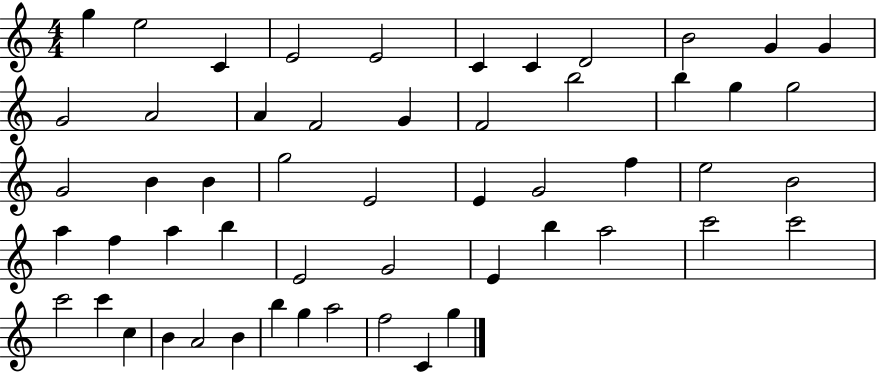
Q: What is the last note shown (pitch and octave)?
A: G5